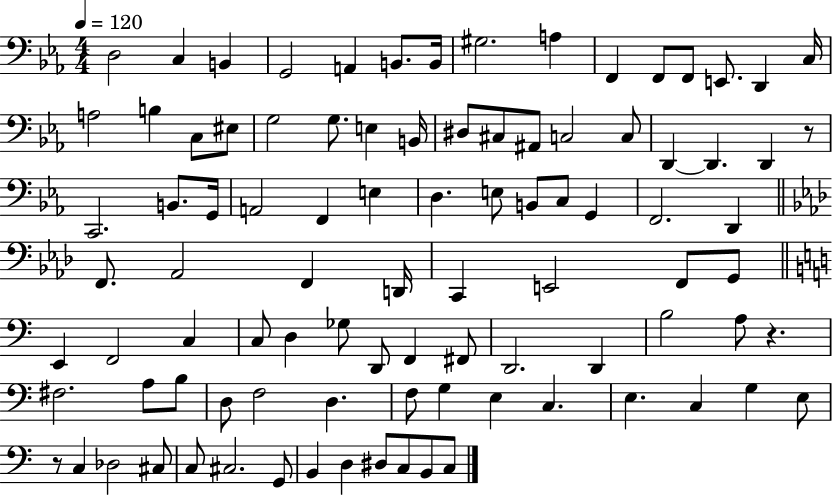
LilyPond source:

{
  \clef bass
  \numericTimeSignature
  \time 4/4
  \key ees \major
  \tempo 4 = 120
  d2 c4 b,4 | g,2 a,4 b,8. b,16 | gis2. a4 | f,4 f,8 f,8 e,8. d,4 c16 | \break a2 b4 c8 eis8 | g2 g8. e4 b,16 | dis8 cis8 ais,8 c2 c8 | d,4~ d,4. d,4 r8 | \break c,2. b,8. g,16 | a,2 f,4 e4 | d4. e8 b,8 c8 g,4 | f,2. d,4 | \break \bar "||" \break \key aes \major f,8. aes,2 f,4 d,16 | c,4 e,2 f,8 g,8 | \bar "||" \break \key c \major e,4 f,2 c4 | c8 d4 ges8 d,8 f,4 fis,8 | d,2. d,4 | b2 a8 r4. | \break fis2. a8 b8 | d8 f2 d4. | f8 g4 e4 c4. | e4. c4 g4 e8 | \break r8 c4 des2 cis8 | c8 cis2. g,8 | b,4 d4 dis8 c8 b,8 c8 | \bar "|."
}